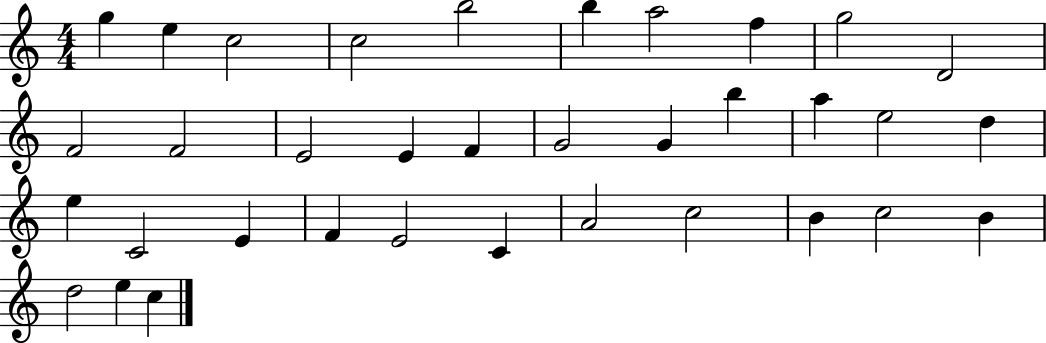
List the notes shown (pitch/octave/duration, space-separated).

G5/q E5/q C5/h C5/h B5/h B5/q A5/h F5/q G5/h D4/h F4/h F4/h E4/h E4/q F4/q G4/h G4/q B5/q A5/q E5/h D5/q E5/q C4/h E4/q F4/q E4/h C4/q A4/h C5/h B4/q C5/h B4/q D5/h E5/q C5/q